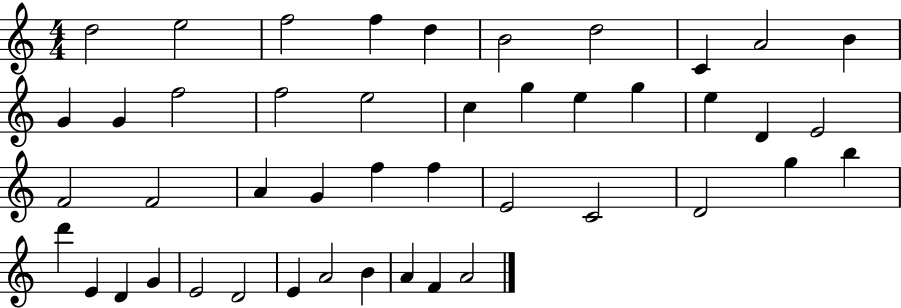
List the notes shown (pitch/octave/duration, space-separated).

D5/h E5/h F5/h F5/q D5/q B4/h D5/h C4/q A4/h B4/q G4/q G4/q F5/h F5/h E5/h C5/q G5/q E5/q G5/q E5/q D4/q E4/h F4/h F4/h A4/q G4/q F5/q F5/q E4/h C4/h D4/h G5/q B5/q D6/q E4/q D4/q G4/q E4/h D4/h E4/q A4/h B4/q A4/q F4/q A4/h